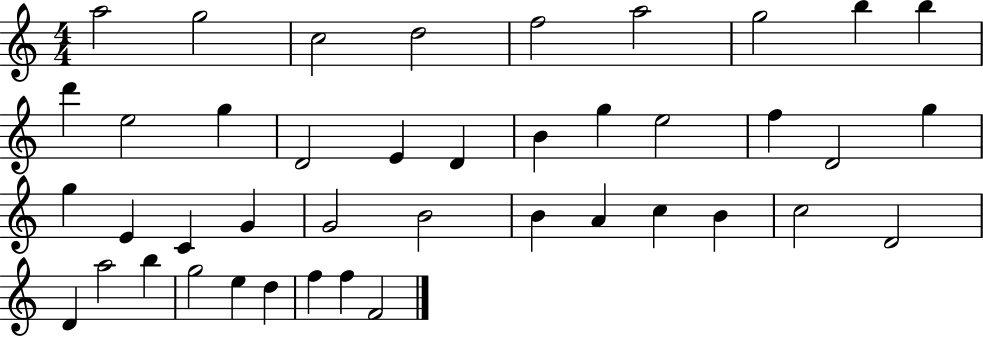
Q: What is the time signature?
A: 4/4